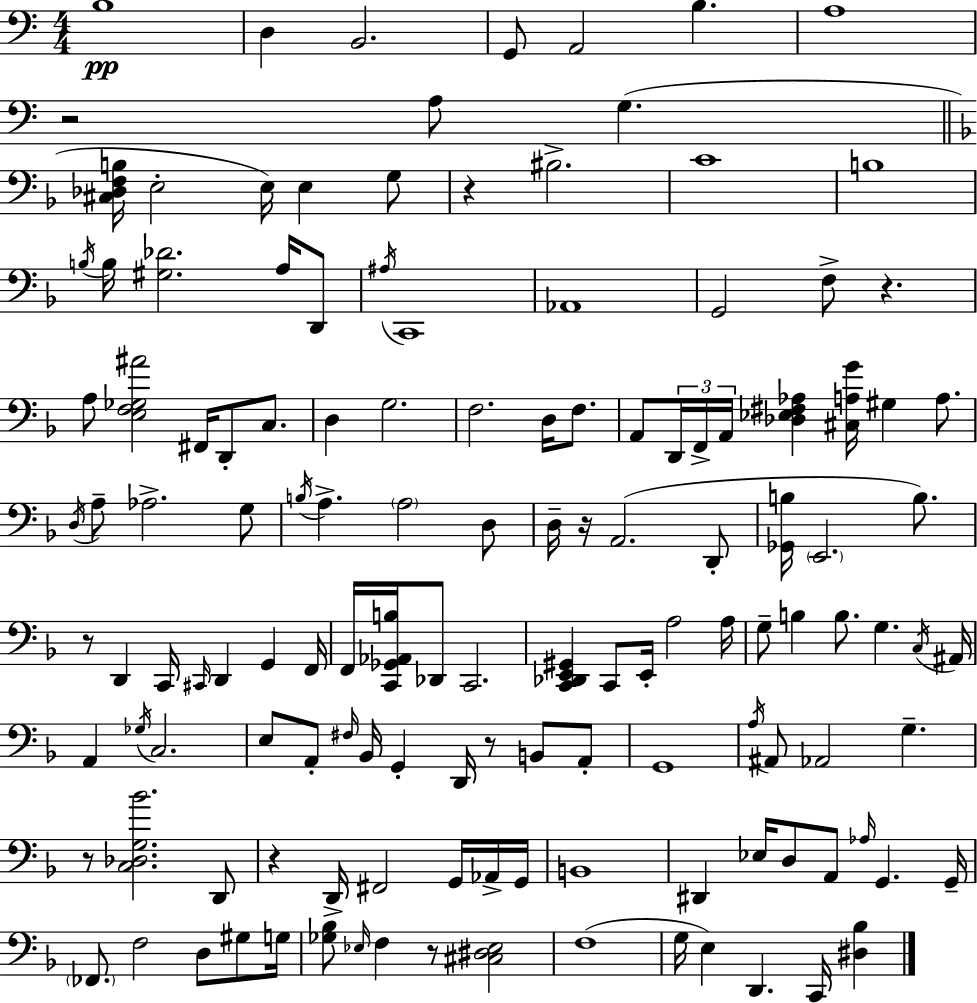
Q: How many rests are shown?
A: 9